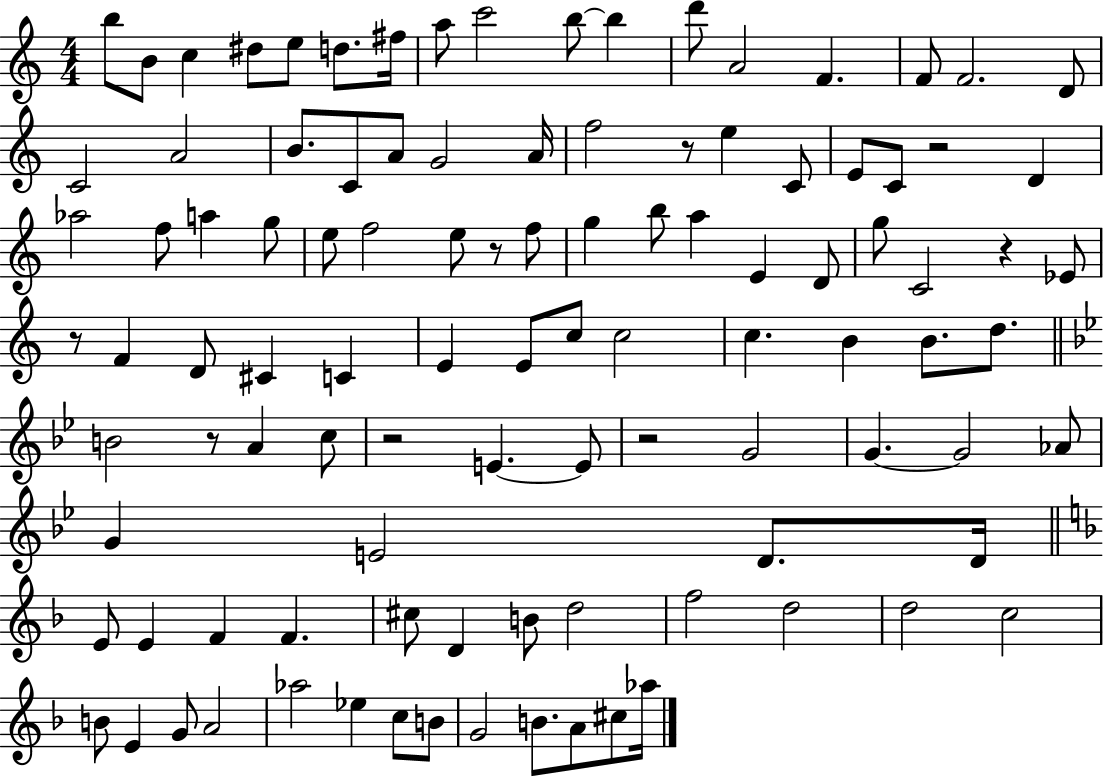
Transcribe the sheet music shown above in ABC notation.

X:1
T:
M:4/4
L:1/8
K:C
b B c2 ^d e =d3/2 ^f/2 | a c'4 b- b2 | d' A4 F3 | F F6 D |
C4 A4 | B3/2 C A G4 A/2 | f4 z e2 C | E C z4 D2 |
_a4 f =a2 g | e f4 e z f | g2 b a2 E2 D | g C4 z2 _E |
z F2 D ^C2 =C2 | E2 E c c4 | c3 B2 B3/2 d3/2 ||
K:Bb
=B4 z A2 c | z4 =E3- =E | z4 G4 | G3- G4 _A |
G2 =E4 D3/2 D/2 ||
K:F
E E2 F2 F3 | ^c D2 =B d4 | f4 d4 | d4 c4 |
=B E2 G A4 | _a4 _e2 c =B | G4 =B3/2 A ^c _a/2 |]